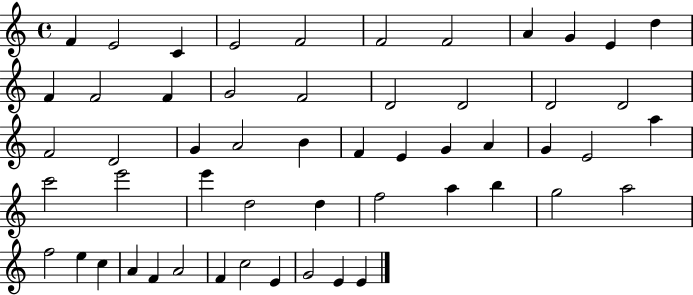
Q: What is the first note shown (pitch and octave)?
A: F4